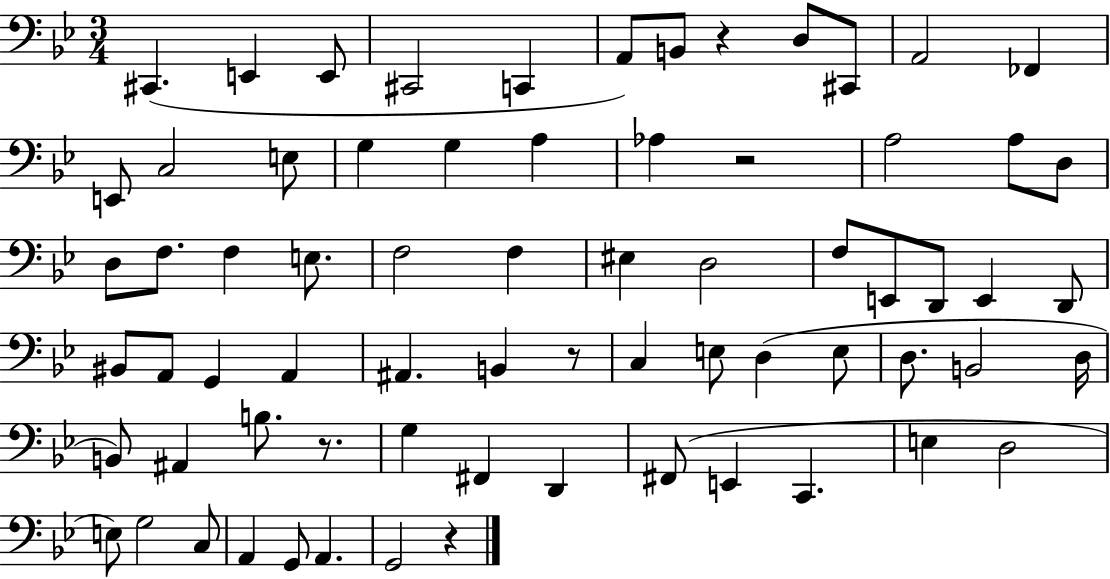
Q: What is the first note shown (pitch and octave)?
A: C#2